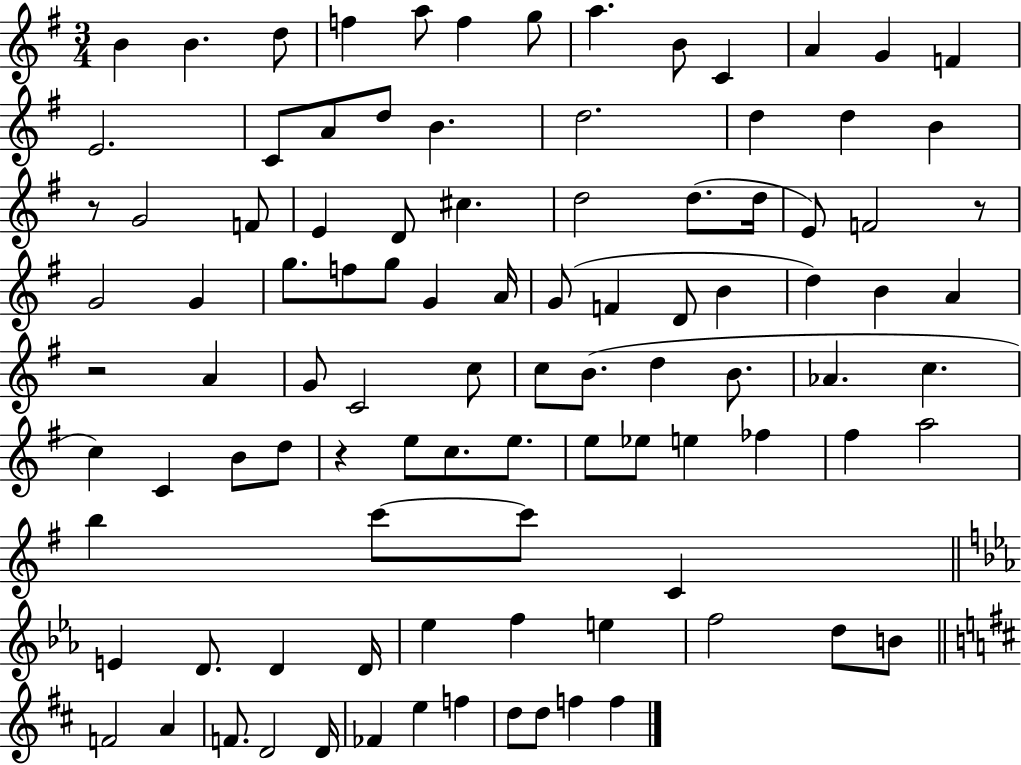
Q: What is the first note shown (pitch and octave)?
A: B4